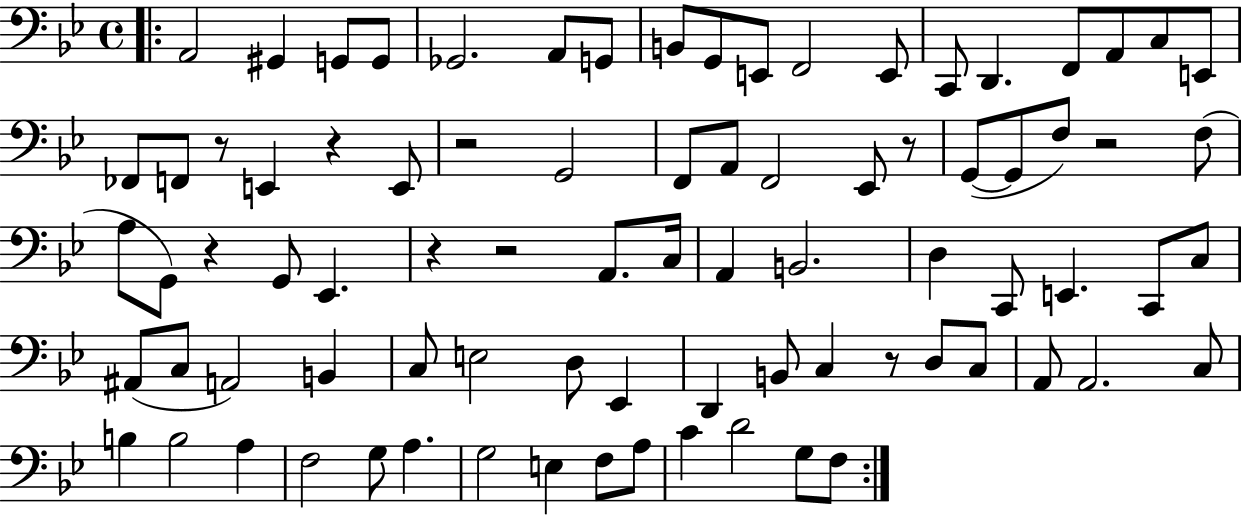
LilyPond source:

{
  \clef bass
  \time 4/4
  \defaultTimeSignature
  \key bes \major
  \repeat volta 2 { \bar ".|:" a,2 gis,4 g,8 g,8 | ges,2. a,8 g,8 | b,8 g,8 e,8 f,2 e,8 | c,8 d,4. f,8 a,8 c8 e,8 | \break fes,8 f,8 r8 e,4 r4 e,8 | r2 g,2 | f,8 a,8 f,2 ees,8 r8 | g,8~( g,8 f8) r2 f8( | \break a8 g,8) r4 g,8 ees,4. | r4 r2 a,8. c16 | a,4 b,2. | d4 c,8 e,4. c,8 c8 | \break ais,8( c8 a,2) b,4 | c8 e2 d8 ees,4 | d,4 b,8 c4 r8 d8 c8 | a,8 a,2. c8 | \break b4 b2 a4 | f2 g8 a4. | g2 e4 f8 a8 | c'4 d'2 g8 f8 | \break }
}